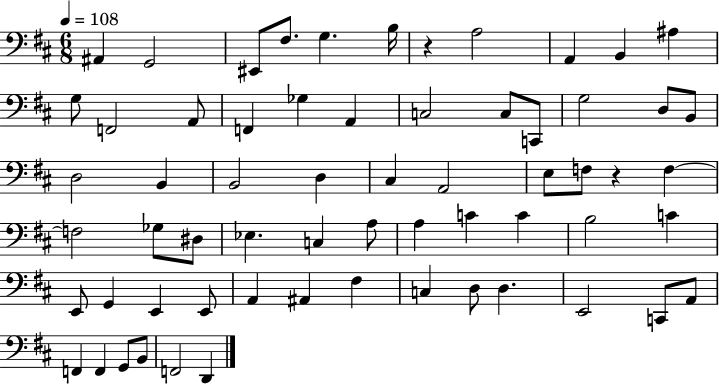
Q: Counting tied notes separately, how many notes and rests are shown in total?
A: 63